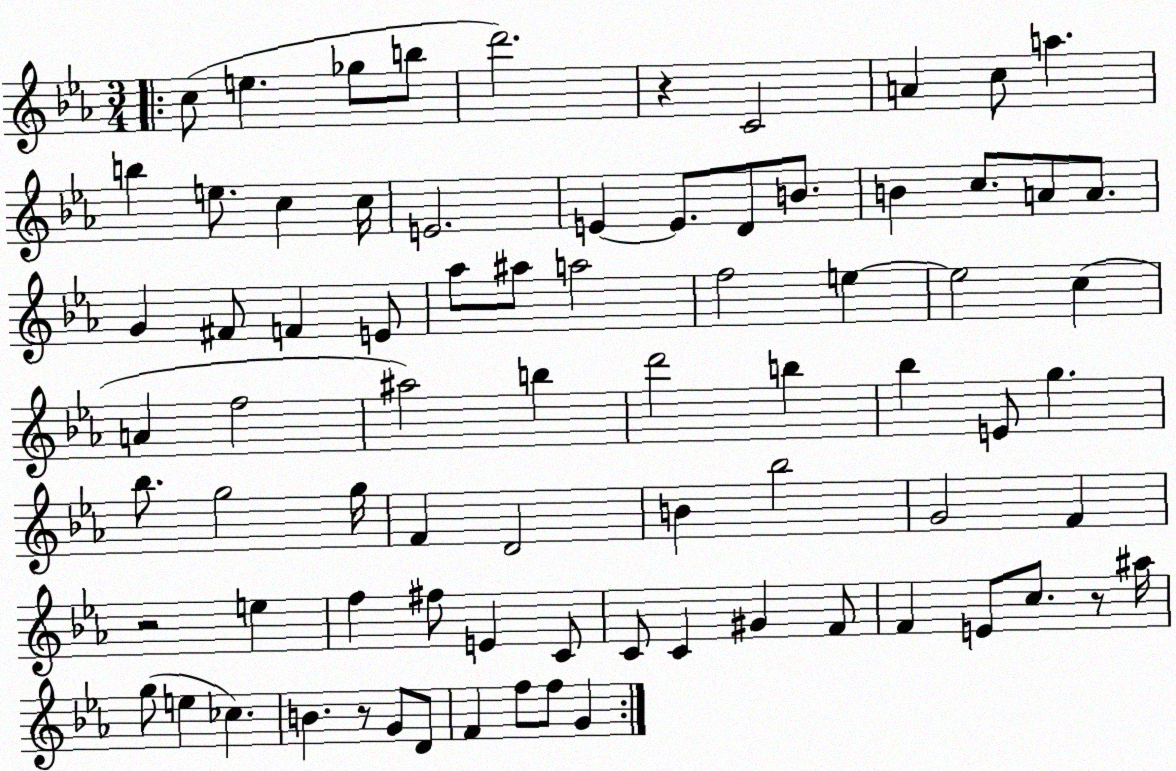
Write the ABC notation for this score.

X:1
T:
M:3/4
L:1/8
K:Eb
|: (c =e3 _g =b | d'6) | z2 C4 | =A2 c =a3 |
=b2 =e3/2 c2 c/2 | =E6 | =E2- =E3/2 D =B3/2 | =B2 c3/2 =A =A3/2 |
G2 ^F =F2 =E | a ^a =a4 | f4 =e2- | =e4 (c2 |
=A2 f4 | ^a4) =b2 | d'4 =b2 | b2 =E g3 |
b3/2 g4 g/2 | F2 D4 | =B2 _b4 | G4 F2 |
z4 =e2 | f2 ^f =E2 C | C C2 ^G2 F | F2 =E c3/2 z ^a/2 |
(g =e2 _c3) | =B3 z G D | F2 f f G2 :|